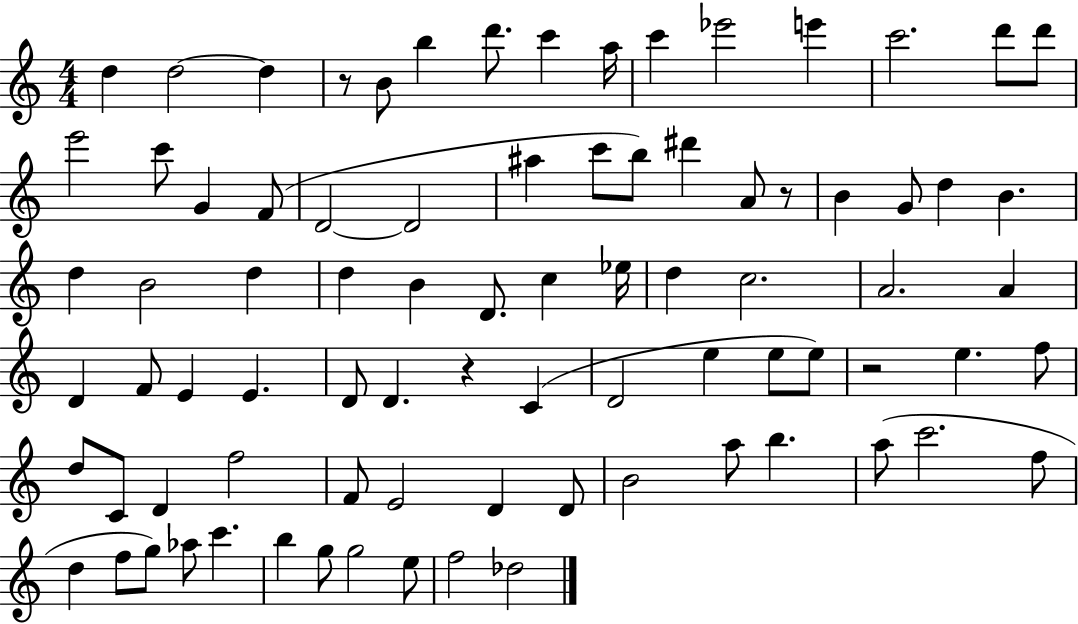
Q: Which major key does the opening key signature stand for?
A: C major